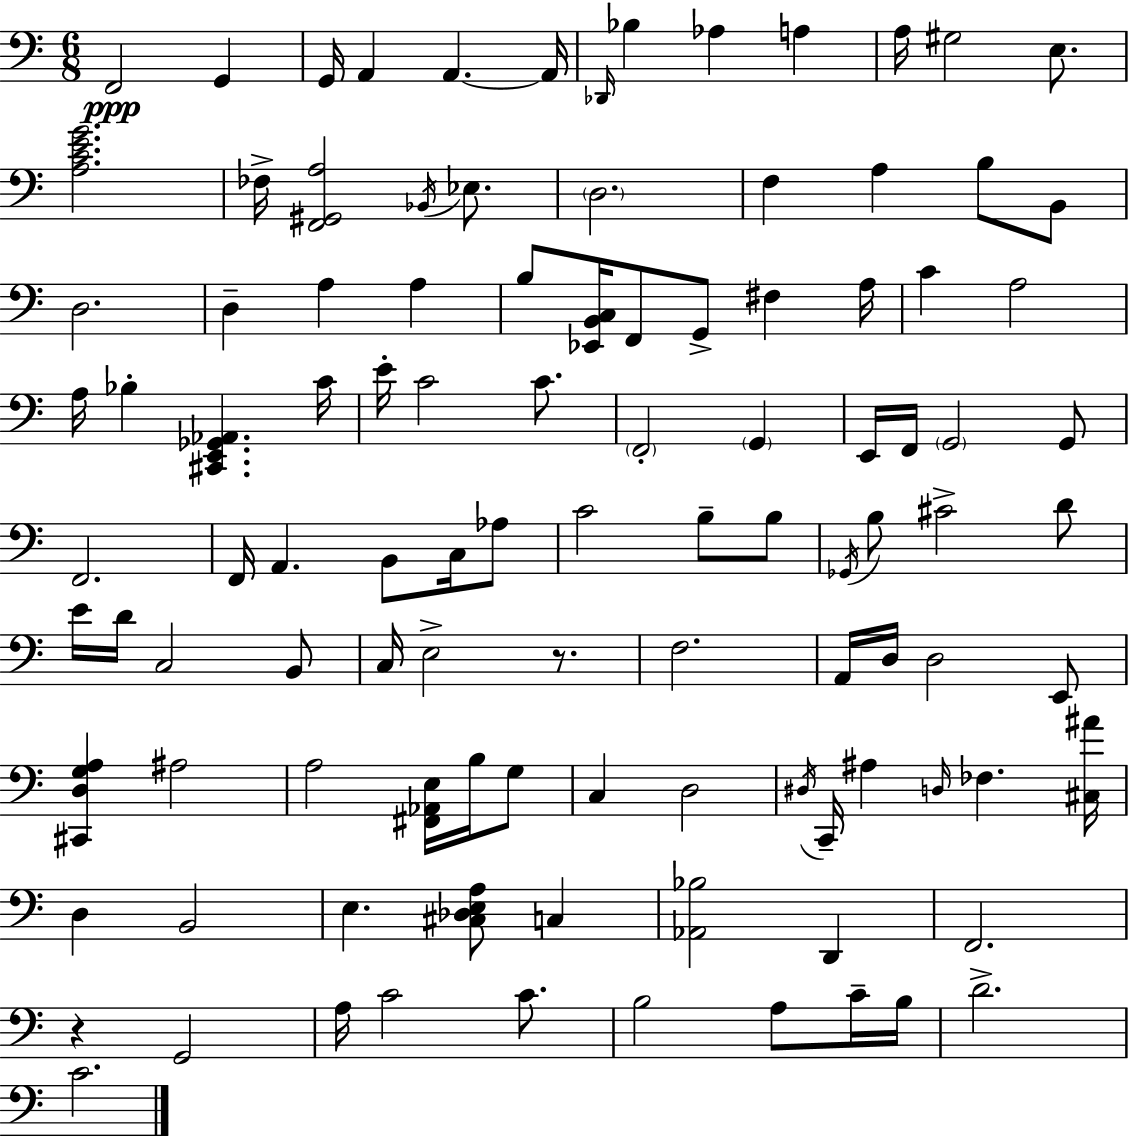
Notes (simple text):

F2/h G2/q G2/s A2/q A2/q. A2/s {Db2/s} Bb3/q Ab3/q A3/q A3/s G#3/h E3/e. [A3,C4,E4,G4]/h. Fb3/s [F2,G#2,A3]/h {Bb2/s} Eb3/e. D3/h. F3/q A3/q B3/e B2/e D3/h. D3/q A3/q A3/q B3/e [Eb2,B2,C3]/s F2/e G2/e F#3/q A3/s C4/q A3/h A3/s Bb3/q [C#2,E2,Gb2,Ab2]/q. C4/s E4/s C4/h C4/e. F2/h G2/q E2/s F2/s G2/h G2/e F2/h. F2/s A2/q. B2/e C3/s Ab3/e C4/h B3/e B3/e {Gb2/s} B3/e C#4/h D4/e E4/s D4/s C3/h B2/e C3/s E3/h R/e. F3/h. A2/s D3/s D3/h E2/e [C#2,D3,G3,A3]/q A#3/h A3/h [F#2,Ab2,E3]/s B3/s G3/e C3/q D3/h {D#3/s} C2/s A#3/q {D3/s} Fb3/q. [C#3,A#4]/s D3/q B2/h E3/q. [C#3,Db3,E3,A3]/e C3/q [Ab2,Bb3]/h D2/q F2/h. R/q G2/h A3/s C4/h C4/e. B3/h A3/e C4/s B3/s D4/h. C4/h.